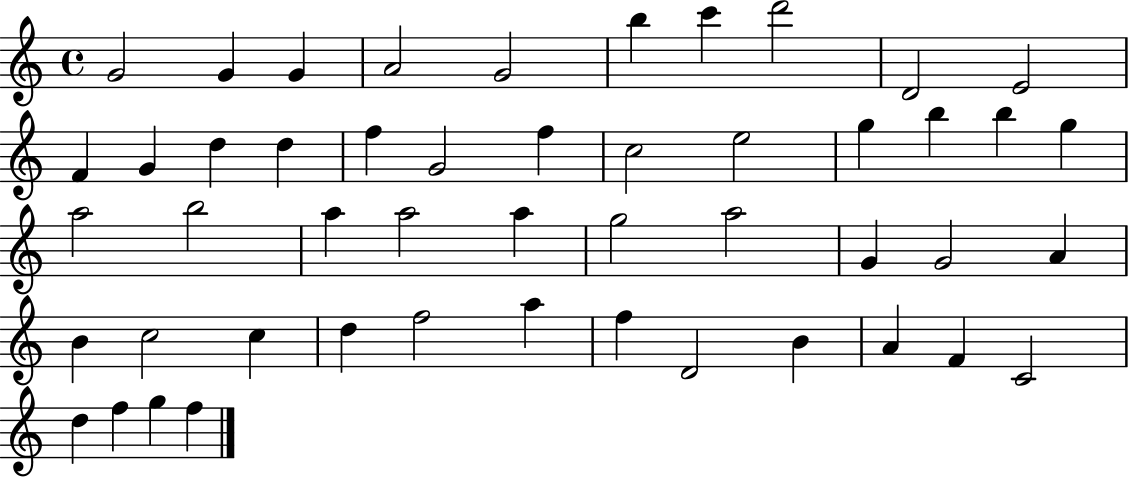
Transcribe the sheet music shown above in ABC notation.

X:1
T:
M:C
L:1/8
K:C
G4 G2 G2 | A4 G4 | b2 c'2 d'4 | D4 E4 |
F2 G2 d2 d2 | f2 G4 f2 | c4 e4 | g2 b2 b2 g2 |
a4 b4 | a2 a4 a2 | g4 a4 | G2 G4 A2 |
B2 c4 c2 | d2 f4 a2 | f2 D4 B2 | A2 F2 C4 |
d2 f2 g2 f2 |]